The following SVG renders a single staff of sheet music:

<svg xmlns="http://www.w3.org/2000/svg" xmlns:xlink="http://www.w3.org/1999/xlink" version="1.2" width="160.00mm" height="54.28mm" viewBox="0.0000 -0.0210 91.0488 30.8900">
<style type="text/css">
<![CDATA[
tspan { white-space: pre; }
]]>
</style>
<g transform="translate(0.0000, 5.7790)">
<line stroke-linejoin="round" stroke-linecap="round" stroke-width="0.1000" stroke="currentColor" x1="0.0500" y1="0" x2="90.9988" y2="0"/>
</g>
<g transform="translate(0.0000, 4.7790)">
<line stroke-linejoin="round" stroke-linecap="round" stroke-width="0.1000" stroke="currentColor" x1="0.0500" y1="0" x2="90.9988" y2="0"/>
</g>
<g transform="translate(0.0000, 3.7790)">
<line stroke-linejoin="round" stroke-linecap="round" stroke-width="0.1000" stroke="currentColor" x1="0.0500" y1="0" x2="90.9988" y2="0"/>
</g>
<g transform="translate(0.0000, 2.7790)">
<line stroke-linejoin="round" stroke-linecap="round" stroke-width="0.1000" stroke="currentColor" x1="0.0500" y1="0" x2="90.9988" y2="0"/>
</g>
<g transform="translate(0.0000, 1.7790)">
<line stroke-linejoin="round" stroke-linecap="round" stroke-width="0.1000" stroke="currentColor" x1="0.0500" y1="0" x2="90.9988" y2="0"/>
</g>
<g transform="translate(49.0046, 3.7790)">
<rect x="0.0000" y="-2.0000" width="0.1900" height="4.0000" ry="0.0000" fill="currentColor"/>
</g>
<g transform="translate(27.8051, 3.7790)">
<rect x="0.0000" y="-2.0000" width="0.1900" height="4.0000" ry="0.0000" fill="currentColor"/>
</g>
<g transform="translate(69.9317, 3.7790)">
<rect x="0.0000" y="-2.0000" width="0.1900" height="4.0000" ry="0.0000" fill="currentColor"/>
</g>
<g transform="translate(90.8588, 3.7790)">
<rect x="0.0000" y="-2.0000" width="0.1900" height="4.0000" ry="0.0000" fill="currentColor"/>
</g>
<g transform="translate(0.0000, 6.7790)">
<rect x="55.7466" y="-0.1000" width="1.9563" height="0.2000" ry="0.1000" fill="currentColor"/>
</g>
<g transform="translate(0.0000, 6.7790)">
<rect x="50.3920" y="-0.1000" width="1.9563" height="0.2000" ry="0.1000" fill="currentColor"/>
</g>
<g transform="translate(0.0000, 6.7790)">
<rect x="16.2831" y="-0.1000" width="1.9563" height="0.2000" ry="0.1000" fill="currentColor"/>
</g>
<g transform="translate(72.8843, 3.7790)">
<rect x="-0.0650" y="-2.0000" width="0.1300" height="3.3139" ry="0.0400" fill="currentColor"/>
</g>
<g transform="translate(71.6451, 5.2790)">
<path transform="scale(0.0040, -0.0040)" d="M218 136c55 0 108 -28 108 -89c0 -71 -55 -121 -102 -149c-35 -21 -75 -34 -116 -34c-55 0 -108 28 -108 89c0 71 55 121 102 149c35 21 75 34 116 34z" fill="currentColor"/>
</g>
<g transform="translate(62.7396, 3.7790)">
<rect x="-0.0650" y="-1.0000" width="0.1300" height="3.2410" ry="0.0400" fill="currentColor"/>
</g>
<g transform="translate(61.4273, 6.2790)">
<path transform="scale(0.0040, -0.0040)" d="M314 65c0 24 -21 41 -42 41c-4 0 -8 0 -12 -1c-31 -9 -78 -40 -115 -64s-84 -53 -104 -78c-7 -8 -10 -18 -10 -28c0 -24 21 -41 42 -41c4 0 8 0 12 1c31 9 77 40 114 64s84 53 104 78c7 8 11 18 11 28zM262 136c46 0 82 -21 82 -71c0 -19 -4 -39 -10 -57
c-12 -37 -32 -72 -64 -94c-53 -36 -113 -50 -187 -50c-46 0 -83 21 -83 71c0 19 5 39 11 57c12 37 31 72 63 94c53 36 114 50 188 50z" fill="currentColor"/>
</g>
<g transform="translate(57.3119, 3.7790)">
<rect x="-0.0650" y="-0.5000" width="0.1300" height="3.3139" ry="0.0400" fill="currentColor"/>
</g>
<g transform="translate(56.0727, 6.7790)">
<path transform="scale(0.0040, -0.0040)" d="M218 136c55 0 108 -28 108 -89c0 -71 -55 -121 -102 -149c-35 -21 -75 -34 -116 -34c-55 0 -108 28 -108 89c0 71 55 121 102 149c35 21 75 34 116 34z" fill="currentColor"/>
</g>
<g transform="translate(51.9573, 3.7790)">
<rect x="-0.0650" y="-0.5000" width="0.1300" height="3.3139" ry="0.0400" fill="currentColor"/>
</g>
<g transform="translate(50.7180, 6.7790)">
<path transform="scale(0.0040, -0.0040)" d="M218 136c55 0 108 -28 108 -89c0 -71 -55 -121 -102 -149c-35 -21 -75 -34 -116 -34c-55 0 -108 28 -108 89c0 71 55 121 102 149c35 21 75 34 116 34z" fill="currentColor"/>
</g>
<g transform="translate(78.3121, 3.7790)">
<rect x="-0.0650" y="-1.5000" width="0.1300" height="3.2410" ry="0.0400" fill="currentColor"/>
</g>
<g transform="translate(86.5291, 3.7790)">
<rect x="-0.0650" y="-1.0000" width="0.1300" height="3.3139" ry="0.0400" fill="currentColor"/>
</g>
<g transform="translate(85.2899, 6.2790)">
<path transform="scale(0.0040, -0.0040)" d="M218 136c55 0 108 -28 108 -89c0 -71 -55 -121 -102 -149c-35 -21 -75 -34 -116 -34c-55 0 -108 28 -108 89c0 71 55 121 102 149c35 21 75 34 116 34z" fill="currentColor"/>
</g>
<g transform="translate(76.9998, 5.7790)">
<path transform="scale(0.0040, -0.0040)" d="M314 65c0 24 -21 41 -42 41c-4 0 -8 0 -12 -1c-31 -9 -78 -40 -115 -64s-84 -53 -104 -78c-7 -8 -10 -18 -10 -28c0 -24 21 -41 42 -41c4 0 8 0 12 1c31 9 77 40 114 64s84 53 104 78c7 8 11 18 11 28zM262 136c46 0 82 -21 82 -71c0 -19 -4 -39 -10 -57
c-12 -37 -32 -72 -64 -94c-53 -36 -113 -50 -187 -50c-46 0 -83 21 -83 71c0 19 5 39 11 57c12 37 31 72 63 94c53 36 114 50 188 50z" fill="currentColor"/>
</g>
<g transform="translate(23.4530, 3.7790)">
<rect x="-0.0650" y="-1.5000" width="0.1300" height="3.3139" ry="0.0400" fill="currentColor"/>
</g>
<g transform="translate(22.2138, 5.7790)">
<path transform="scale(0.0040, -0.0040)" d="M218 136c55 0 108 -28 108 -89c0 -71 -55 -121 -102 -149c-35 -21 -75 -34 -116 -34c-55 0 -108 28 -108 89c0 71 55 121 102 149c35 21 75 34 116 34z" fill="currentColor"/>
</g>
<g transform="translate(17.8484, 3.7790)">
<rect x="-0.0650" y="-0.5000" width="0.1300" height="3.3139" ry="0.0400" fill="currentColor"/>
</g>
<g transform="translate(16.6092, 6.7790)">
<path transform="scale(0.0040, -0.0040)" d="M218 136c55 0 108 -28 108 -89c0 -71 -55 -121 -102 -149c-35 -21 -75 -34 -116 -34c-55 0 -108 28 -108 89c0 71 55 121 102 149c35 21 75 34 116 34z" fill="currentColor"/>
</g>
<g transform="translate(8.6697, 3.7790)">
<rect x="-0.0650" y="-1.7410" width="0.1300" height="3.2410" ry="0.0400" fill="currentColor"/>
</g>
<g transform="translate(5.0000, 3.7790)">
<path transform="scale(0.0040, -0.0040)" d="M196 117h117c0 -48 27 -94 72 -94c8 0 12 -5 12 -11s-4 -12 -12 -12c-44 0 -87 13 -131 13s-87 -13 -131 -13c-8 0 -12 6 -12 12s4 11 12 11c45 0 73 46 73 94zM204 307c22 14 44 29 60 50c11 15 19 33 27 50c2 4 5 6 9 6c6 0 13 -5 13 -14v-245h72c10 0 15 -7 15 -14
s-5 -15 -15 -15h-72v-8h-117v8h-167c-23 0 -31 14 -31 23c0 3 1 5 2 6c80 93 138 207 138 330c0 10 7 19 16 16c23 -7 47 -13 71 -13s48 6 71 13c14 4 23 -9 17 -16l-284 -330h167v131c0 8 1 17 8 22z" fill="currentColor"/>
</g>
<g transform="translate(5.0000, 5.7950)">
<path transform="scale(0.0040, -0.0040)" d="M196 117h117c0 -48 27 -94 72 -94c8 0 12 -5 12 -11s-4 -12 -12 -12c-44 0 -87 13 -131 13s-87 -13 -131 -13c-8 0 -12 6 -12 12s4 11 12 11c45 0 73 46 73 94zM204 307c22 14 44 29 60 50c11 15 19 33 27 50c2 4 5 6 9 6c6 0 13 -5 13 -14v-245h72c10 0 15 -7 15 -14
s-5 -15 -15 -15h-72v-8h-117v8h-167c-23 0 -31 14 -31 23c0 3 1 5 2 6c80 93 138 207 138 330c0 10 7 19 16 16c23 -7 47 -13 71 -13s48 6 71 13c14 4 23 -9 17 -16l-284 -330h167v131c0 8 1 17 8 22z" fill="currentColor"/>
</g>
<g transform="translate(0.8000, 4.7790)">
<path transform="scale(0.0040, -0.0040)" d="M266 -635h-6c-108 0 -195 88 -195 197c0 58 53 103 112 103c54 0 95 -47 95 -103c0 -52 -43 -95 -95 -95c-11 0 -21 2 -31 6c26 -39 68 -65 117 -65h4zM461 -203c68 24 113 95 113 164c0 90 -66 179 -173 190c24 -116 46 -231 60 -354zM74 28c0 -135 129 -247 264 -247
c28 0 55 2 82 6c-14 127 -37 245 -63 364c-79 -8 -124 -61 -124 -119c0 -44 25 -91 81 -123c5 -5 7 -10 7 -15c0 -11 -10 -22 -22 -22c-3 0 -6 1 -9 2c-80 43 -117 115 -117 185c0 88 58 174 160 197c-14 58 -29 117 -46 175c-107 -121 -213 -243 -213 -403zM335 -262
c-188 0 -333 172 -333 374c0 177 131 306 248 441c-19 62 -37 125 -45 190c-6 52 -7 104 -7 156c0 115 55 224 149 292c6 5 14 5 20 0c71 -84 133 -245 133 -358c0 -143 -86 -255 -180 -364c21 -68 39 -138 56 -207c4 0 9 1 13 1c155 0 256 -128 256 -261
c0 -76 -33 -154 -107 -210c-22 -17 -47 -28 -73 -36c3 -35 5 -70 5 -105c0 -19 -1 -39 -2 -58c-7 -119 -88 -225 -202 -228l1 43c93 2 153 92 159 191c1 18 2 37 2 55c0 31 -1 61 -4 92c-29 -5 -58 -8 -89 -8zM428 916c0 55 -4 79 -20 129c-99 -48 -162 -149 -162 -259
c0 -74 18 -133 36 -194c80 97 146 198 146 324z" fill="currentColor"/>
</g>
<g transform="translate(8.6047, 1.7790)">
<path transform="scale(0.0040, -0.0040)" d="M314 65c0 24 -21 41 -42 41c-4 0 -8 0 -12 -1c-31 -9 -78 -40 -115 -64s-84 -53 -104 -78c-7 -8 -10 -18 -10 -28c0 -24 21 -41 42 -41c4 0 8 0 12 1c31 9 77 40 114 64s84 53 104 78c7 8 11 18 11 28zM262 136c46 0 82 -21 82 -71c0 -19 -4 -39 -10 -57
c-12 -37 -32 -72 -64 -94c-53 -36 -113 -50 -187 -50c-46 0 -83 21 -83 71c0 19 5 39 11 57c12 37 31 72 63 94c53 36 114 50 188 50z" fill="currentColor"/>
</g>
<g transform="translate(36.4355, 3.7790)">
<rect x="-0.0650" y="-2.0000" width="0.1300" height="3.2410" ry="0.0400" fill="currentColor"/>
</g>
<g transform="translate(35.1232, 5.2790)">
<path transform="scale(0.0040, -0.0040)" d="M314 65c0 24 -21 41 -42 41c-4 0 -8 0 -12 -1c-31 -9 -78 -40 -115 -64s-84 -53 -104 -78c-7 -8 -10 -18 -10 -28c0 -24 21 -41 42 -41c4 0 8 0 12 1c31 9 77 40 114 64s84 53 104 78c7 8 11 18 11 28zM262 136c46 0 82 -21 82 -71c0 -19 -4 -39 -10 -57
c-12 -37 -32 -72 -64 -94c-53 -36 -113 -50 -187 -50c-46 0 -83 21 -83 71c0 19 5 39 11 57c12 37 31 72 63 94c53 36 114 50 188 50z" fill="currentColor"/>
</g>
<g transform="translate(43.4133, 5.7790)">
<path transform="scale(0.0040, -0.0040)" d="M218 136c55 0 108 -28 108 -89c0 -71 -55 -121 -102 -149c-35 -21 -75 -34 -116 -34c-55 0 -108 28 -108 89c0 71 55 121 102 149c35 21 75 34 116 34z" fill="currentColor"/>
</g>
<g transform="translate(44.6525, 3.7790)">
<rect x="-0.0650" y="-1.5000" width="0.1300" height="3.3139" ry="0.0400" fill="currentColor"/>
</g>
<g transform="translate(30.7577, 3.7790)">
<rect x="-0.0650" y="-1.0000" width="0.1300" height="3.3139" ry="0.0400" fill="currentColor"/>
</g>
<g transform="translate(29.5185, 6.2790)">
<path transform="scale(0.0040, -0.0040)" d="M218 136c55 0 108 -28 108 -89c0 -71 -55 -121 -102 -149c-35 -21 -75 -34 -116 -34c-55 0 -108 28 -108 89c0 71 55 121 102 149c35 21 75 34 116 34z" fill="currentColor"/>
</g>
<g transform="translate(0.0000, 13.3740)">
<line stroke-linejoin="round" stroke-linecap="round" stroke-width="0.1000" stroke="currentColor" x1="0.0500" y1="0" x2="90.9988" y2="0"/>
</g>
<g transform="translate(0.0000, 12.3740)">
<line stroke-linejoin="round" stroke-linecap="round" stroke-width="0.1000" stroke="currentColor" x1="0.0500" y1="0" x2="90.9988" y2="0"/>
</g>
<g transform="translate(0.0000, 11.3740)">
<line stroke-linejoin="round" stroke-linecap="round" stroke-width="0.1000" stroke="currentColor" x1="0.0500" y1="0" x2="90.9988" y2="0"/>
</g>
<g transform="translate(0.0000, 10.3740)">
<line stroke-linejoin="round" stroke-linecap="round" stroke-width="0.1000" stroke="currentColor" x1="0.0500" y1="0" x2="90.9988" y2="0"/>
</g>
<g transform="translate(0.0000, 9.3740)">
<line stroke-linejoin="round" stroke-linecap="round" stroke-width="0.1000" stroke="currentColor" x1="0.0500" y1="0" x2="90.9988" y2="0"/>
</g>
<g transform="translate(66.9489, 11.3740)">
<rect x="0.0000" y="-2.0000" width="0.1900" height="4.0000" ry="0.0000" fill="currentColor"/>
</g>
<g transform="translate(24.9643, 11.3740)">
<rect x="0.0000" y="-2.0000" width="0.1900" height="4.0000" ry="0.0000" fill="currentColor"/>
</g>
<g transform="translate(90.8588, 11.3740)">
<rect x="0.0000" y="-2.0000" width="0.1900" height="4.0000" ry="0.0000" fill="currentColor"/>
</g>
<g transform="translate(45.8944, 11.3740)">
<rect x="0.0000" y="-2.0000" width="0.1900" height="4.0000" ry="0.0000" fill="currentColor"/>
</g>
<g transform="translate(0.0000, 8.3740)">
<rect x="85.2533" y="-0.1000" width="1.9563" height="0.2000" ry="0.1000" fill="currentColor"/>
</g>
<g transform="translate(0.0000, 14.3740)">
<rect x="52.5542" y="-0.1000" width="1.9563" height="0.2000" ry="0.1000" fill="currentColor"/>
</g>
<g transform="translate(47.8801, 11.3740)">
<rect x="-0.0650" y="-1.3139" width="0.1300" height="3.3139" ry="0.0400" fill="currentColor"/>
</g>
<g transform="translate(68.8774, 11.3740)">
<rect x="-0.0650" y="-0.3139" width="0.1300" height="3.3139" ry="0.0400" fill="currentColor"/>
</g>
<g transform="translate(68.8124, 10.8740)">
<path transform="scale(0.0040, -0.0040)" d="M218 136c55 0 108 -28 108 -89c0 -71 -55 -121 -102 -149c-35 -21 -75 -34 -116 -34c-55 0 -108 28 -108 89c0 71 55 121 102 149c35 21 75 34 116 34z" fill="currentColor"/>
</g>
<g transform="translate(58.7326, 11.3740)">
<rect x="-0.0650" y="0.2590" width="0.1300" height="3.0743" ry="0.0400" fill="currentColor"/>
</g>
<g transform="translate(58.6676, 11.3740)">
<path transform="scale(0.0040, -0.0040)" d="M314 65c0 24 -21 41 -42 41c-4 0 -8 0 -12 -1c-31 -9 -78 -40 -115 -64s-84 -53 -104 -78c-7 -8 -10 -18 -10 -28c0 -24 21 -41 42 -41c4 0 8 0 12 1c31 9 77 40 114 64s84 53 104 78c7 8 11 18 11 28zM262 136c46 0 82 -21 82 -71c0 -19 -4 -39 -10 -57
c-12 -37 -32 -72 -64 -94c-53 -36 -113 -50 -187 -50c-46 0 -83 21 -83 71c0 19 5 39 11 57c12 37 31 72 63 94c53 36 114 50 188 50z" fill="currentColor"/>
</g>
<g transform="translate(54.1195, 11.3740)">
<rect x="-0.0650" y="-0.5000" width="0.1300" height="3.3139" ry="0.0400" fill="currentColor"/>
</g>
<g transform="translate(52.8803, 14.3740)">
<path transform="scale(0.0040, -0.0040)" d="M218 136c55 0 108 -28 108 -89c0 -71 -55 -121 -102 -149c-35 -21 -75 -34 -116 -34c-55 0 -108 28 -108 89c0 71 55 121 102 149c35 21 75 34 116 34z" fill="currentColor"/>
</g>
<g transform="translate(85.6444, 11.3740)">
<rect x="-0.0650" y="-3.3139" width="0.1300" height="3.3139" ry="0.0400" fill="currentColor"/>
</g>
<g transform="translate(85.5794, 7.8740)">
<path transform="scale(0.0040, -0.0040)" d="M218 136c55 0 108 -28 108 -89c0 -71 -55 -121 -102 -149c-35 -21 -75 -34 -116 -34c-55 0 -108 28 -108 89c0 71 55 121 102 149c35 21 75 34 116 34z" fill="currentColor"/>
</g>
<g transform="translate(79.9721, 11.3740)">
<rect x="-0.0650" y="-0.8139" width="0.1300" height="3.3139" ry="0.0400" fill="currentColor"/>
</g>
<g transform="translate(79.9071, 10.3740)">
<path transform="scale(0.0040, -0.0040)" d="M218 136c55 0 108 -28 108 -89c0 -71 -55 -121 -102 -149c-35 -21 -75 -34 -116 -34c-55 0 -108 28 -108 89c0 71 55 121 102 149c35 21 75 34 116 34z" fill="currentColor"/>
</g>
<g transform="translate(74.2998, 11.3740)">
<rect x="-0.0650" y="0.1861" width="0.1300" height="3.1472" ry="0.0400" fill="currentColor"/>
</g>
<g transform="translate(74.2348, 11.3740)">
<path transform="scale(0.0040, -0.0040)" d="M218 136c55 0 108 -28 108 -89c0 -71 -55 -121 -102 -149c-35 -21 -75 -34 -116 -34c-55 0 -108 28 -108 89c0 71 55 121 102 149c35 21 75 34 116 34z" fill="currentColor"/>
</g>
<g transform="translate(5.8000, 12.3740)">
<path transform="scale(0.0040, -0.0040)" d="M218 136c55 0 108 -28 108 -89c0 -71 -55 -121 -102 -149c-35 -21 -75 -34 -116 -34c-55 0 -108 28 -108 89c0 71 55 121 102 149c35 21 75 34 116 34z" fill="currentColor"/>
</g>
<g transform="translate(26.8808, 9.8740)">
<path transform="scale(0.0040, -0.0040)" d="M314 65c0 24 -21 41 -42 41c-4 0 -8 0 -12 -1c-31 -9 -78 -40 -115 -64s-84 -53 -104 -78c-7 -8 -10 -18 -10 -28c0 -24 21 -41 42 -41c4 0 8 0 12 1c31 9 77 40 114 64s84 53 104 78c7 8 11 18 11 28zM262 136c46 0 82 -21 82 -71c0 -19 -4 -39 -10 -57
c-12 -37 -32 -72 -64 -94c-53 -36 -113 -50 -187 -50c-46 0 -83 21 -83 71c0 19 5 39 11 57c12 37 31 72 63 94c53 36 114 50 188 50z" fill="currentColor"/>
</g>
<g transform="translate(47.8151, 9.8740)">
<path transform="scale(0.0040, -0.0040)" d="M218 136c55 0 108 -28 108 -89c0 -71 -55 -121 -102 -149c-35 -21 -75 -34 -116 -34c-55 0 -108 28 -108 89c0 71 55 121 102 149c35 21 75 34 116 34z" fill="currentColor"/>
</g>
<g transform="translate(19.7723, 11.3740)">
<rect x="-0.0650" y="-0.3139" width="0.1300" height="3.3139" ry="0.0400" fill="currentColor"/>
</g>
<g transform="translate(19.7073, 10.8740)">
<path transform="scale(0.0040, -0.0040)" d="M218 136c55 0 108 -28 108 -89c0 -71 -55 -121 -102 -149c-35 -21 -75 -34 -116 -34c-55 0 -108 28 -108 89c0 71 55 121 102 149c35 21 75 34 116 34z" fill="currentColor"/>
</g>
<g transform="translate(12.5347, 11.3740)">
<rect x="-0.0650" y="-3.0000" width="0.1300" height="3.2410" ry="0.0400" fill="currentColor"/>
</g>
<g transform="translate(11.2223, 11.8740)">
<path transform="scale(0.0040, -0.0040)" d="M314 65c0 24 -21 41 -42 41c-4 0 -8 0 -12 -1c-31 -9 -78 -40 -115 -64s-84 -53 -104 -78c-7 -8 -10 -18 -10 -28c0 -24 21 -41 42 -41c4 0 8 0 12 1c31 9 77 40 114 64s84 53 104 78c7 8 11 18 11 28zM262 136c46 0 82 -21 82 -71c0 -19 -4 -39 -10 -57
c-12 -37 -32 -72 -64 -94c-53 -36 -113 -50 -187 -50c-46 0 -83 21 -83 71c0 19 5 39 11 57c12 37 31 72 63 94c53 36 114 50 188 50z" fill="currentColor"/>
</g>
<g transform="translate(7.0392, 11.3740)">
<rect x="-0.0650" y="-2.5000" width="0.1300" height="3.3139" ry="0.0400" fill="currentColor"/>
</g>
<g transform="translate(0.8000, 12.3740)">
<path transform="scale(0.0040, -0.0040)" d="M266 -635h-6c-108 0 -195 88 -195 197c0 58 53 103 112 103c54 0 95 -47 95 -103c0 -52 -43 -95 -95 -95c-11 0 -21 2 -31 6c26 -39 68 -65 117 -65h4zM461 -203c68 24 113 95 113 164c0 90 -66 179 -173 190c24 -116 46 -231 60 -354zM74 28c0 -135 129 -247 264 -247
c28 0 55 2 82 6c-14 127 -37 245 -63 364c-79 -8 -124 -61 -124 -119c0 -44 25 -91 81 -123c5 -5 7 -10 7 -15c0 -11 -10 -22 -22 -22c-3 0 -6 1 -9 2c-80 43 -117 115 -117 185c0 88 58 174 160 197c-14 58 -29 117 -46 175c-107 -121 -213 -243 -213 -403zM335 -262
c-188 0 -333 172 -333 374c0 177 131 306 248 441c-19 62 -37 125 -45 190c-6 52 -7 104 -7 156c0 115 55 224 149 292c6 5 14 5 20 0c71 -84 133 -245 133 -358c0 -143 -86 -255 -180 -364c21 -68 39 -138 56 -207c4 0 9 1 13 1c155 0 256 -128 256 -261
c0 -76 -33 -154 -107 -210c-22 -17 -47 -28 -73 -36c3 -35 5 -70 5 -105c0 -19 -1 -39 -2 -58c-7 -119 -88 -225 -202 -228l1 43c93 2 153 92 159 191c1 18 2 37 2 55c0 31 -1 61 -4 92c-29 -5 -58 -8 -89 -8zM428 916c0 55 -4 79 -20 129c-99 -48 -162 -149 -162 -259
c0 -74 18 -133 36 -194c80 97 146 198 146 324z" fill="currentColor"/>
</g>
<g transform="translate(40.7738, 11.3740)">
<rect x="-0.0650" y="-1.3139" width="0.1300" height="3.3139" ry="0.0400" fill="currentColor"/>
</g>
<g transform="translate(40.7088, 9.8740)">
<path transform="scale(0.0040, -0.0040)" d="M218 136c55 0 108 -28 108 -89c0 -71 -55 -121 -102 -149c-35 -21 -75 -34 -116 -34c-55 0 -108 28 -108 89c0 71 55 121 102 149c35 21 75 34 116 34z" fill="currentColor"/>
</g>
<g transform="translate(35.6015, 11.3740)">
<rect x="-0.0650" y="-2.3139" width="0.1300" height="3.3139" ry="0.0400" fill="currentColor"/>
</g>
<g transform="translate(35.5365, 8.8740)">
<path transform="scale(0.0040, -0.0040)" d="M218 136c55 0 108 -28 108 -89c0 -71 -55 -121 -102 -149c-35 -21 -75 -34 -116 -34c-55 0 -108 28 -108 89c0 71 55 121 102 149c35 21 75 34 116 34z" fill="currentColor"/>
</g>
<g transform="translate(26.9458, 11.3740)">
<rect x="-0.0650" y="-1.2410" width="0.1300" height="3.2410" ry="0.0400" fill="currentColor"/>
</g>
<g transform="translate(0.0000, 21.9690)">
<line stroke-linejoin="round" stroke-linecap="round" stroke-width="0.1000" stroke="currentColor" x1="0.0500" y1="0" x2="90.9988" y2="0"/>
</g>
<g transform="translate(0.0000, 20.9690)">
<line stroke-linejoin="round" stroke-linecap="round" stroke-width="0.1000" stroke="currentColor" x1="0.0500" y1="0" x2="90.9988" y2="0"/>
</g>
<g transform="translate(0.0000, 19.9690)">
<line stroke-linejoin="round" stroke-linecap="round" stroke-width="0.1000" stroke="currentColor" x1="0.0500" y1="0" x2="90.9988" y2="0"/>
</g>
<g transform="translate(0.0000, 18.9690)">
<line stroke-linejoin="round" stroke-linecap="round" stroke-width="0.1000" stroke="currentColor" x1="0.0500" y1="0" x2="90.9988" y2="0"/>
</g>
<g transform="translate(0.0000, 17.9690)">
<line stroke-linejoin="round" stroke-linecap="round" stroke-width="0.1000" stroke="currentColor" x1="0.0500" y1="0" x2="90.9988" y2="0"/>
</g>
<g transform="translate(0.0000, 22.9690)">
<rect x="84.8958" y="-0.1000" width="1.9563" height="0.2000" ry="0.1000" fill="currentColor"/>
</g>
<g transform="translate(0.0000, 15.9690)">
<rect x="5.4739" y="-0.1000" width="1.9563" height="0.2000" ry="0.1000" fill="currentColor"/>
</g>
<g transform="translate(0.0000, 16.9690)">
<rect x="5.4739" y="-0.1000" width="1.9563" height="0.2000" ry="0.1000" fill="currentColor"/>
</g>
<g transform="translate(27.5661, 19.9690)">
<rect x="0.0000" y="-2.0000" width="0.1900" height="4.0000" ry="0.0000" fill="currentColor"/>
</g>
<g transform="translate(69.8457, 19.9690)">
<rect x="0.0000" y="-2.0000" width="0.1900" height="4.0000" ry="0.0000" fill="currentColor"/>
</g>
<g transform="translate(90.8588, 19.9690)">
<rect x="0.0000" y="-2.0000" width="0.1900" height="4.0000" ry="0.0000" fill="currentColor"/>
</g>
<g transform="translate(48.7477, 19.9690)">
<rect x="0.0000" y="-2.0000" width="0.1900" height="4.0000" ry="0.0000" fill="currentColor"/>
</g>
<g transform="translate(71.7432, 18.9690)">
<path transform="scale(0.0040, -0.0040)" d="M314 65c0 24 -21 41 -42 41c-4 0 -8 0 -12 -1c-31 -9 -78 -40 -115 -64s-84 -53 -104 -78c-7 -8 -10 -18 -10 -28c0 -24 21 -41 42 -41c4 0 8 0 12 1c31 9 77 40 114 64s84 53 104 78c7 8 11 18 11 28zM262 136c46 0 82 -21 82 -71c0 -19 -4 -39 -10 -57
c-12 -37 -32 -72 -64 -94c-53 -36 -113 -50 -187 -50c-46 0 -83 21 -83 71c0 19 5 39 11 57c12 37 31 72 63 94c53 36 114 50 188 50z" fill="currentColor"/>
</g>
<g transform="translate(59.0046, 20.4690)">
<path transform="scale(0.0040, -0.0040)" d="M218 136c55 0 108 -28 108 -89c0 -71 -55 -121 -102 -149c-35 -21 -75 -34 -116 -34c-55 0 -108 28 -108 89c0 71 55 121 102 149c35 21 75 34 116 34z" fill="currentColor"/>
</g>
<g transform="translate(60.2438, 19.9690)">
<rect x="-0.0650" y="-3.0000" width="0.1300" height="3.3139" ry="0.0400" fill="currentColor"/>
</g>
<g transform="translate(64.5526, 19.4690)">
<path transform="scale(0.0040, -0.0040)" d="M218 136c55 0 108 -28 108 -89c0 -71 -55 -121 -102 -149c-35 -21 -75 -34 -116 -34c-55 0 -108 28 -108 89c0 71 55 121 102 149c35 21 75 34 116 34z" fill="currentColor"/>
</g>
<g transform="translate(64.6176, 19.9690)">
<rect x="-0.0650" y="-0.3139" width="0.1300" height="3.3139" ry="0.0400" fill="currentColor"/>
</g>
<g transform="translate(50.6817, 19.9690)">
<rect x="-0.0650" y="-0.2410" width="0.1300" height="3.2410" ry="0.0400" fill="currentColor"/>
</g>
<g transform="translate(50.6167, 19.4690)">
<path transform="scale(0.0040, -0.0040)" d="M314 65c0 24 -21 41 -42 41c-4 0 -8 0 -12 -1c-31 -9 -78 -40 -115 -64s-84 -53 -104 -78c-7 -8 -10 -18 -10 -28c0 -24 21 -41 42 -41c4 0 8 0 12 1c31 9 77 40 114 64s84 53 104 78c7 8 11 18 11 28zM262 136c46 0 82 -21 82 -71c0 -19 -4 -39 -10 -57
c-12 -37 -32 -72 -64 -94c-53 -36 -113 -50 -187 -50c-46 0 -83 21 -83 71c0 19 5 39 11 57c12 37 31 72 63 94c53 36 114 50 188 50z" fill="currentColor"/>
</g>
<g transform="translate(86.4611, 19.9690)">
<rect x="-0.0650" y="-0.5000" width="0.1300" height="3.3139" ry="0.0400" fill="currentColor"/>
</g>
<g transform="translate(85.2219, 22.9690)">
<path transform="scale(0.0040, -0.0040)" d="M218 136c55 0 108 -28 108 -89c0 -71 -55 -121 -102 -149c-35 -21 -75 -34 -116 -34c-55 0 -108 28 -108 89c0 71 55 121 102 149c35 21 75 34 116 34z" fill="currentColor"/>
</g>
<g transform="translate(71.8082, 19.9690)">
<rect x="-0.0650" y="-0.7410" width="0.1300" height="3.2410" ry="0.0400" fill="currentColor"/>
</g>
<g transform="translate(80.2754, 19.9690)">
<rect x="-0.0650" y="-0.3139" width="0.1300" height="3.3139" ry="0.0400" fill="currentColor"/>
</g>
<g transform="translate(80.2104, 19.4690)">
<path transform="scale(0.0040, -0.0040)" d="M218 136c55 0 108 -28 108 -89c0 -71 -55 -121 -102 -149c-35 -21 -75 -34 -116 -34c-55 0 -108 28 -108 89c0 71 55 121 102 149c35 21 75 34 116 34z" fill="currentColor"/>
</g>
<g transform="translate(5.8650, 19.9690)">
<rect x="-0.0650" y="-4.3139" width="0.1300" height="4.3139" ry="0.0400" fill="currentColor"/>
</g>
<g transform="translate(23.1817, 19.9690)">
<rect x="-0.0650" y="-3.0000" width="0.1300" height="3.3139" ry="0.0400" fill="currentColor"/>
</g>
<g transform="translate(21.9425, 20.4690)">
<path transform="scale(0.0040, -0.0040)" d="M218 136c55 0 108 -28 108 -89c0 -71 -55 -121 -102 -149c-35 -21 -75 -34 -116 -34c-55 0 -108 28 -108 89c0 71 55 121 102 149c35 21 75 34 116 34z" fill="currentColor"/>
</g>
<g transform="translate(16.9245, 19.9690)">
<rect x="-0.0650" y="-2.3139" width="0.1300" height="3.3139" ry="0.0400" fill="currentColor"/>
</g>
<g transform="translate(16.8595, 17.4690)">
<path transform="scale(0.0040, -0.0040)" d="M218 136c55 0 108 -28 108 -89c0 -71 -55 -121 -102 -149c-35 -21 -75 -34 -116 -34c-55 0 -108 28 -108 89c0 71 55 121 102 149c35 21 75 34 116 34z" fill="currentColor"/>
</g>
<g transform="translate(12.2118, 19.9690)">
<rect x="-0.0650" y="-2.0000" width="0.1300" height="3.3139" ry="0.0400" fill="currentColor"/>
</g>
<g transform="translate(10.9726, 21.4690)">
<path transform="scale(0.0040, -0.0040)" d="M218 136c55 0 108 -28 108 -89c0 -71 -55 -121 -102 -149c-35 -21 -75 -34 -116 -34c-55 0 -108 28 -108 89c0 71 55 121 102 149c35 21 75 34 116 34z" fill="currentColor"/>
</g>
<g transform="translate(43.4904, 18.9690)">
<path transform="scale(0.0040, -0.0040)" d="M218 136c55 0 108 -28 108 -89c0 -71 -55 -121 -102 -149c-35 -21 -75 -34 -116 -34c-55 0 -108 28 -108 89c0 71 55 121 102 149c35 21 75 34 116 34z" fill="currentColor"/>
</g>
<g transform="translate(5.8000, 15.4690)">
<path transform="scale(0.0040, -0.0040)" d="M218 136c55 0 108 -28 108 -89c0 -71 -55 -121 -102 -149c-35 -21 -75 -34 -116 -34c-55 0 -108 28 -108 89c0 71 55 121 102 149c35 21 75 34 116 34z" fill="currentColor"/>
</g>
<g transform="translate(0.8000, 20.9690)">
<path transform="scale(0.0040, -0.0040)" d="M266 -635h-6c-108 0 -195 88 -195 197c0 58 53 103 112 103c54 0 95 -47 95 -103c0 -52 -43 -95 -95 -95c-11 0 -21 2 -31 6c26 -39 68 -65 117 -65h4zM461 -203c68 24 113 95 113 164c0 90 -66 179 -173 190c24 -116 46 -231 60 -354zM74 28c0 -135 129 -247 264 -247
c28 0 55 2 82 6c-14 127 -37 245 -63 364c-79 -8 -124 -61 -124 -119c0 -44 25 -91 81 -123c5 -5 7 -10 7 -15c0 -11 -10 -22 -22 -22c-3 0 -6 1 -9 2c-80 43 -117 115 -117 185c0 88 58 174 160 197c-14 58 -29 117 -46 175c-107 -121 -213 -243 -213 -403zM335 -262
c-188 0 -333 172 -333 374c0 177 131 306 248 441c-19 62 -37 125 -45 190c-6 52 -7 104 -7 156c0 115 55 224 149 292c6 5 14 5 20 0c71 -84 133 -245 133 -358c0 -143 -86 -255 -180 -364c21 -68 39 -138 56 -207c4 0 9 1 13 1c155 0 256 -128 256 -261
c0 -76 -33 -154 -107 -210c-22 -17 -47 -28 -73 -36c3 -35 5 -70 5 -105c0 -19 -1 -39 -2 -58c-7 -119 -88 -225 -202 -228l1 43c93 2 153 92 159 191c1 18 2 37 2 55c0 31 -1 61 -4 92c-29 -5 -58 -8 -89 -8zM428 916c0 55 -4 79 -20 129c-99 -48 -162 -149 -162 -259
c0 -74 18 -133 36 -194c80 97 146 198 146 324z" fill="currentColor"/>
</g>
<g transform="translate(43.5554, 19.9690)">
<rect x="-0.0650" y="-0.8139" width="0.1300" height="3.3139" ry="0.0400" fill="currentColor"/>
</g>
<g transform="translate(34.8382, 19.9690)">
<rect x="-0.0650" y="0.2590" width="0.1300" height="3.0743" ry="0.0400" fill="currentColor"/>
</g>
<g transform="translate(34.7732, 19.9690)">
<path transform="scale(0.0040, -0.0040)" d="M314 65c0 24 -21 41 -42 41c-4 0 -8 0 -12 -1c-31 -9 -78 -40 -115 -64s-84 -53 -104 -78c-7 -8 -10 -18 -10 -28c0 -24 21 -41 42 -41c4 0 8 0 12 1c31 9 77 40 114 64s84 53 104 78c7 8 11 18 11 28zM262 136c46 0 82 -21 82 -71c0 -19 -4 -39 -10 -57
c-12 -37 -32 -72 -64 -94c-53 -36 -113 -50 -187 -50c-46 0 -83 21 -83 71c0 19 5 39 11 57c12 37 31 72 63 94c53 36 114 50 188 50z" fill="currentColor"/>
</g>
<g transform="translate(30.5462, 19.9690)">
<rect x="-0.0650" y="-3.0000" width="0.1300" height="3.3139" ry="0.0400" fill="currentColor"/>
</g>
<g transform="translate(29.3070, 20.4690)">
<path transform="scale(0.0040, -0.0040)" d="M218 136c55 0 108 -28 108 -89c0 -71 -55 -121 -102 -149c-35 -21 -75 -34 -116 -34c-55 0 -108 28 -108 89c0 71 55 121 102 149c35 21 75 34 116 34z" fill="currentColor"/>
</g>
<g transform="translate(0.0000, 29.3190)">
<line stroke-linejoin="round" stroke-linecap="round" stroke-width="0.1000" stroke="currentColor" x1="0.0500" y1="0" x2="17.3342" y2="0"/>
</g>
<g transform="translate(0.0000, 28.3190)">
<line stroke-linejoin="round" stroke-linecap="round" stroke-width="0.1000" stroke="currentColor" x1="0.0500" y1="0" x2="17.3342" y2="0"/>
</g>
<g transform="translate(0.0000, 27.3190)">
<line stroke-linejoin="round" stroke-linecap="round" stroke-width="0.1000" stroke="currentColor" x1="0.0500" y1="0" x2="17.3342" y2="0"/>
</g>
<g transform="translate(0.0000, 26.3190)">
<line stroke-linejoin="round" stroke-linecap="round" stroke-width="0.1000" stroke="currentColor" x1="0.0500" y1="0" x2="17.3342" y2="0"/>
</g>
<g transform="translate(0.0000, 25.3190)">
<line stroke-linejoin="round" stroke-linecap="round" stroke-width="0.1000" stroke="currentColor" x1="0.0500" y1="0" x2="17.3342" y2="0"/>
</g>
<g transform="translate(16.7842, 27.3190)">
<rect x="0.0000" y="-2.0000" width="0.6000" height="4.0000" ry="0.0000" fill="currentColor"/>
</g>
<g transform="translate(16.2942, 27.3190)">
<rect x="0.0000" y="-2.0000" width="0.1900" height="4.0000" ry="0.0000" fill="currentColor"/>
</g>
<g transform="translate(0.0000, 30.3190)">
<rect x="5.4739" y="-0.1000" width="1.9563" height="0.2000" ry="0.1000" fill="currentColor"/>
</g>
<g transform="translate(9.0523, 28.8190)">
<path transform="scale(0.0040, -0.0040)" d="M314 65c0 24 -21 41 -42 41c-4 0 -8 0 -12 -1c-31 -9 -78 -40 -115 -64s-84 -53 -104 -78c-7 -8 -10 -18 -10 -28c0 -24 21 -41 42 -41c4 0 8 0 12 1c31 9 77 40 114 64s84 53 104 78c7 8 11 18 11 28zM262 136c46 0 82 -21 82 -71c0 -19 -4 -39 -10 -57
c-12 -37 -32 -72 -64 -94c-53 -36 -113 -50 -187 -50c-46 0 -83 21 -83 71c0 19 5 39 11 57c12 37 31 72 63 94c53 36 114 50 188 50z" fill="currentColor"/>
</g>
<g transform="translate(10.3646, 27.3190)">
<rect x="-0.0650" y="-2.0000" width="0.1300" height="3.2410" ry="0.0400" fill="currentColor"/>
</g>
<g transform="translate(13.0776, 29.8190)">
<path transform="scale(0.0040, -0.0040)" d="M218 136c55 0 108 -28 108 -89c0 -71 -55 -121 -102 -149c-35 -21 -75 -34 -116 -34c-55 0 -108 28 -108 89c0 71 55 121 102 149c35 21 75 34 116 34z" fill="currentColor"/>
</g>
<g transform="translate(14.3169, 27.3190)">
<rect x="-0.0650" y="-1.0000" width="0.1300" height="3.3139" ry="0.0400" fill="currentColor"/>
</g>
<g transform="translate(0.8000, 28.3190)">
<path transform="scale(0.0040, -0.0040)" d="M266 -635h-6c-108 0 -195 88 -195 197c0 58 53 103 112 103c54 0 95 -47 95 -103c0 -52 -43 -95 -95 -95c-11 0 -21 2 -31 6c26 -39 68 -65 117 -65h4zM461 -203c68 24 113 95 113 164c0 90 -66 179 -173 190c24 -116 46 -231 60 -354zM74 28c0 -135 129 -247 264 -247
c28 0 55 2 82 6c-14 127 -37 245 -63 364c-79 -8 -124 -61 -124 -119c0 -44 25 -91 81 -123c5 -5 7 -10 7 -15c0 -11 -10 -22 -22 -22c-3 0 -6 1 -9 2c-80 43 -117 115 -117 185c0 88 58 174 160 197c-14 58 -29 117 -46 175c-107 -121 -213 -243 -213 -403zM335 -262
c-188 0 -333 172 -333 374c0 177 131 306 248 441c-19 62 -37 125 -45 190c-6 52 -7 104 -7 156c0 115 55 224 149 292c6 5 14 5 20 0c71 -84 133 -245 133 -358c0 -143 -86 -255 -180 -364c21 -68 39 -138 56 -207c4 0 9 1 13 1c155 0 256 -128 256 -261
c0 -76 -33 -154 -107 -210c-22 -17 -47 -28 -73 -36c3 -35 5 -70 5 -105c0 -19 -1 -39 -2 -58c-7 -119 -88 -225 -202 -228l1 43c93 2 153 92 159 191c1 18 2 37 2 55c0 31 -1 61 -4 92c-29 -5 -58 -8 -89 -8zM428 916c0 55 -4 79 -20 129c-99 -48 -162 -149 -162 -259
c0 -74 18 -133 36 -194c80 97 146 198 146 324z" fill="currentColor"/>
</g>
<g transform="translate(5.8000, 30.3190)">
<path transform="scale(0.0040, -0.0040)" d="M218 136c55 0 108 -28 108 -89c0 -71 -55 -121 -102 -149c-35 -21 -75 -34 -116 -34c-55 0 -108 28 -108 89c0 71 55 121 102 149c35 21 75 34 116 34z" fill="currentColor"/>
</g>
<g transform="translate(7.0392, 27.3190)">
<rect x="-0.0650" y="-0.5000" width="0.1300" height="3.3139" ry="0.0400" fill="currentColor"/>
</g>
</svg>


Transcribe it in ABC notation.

X:1
T:
M:4/4
L:1/8
K:C
f4 C2 E2 | D2 F4 E2 | C2 C2 D4 | F2 E4 D2 |
G2 A4 c2 | e4 g2 e2 | e2 C2 B4 | c2 B2 d2 b2 |
d'2 F2 g2 A2 | A2 B4 d2 | c4 A2 c2 | d4 c2 C2 |
C2 F4 D2 |]